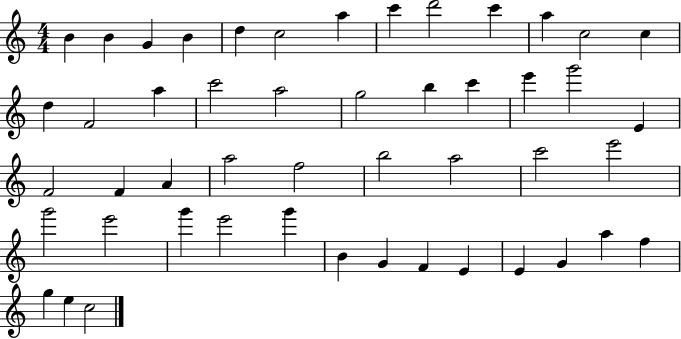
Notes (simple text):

B4/q B4/q G4/q B4/q D5/q C5/h A5/q C6/q D6/h C6/q A5/q C5/h C5/q D5/q F4/h A5/q C6/h A5/h G5/h B5/q C6/q E6/q G6/h E4/q F4/h F4/q A4/q A5/h F5/h B5/h A5/h C6/h E6/h G6/h E6/h G6/q E6/h G6/q B4/q G4/q F4/q E4/q E4/q G4/q A5/q F5/q G5/q E5/q C5/h